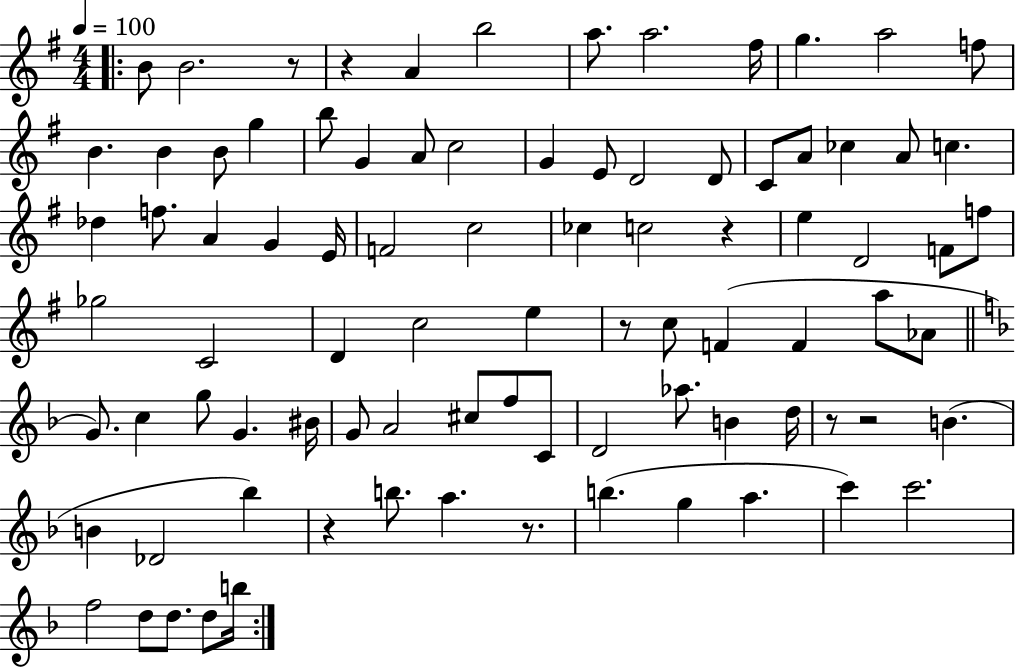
B4/e B4/h. R/e R/q A4/q B5/h A5/e. A5/h. F#5/s G5/q. A5/h F5/e B4/q. B4/q B4/e G5/q B5/e G4/q A4/e C5/h G4/q E4/e D4/h D4/e C4/e A4/e Cb5/q A4/e C5/q. Db5/q F5/e. A4/q G4/q E4/s F4/h C5/h Cb5/q C5/h R/q E5/q D4/h F4/e F5/e Gb5/h C4/h D4/q C5/h E5/q R/e C5/e F4/q F4/q A5/e Ab4/e G4/e. C5/q G5/e G4/q. B#4/s G4/e A4/h C#5/e F5/e C4/e D4/h Ab5/e. B4/q D5/s R/e R/h B4/q. B4/q Db4/h Bb5/q R/q B5/e. A5/q. R/e. B5/q. G5/q A5/q. C6/q C6/h. F5/h D5/e D5/e. D5/e B5/s